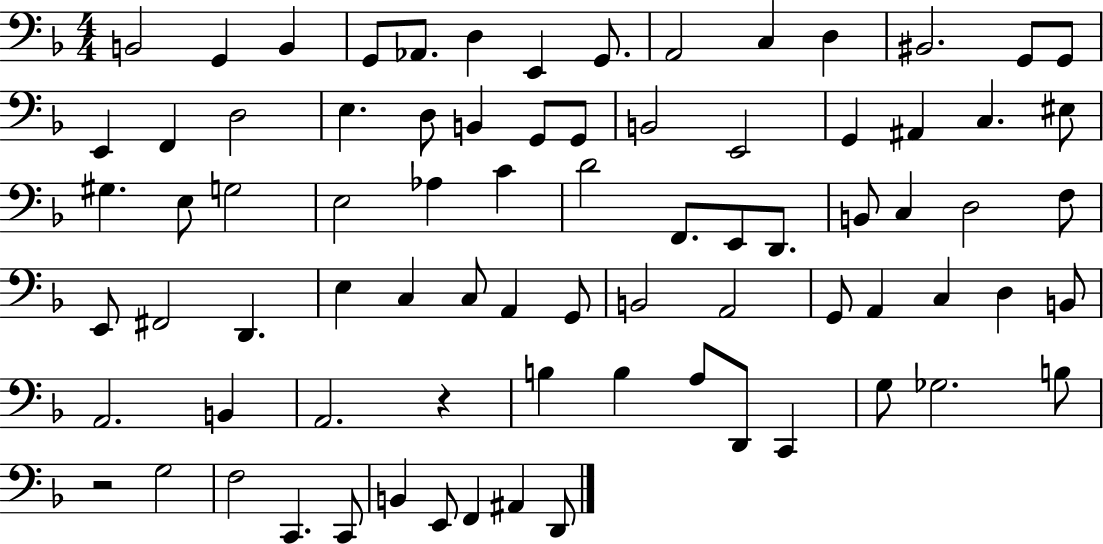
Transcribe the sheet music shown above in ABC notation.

X:1
T:
M:4/4
L:1/8
K:F clef=bass
=B,,4 G,,2 =B,,2 | G,, _A,,3/2 D,2 E,,2 G,,3/2 | A,,4 C,2 D,2 | ^B,,6 G,, G,, |
E,,2 F,,2 D,4 | E,3 D, =B,,2 G,, G,, | =B,,4 E,,4 | G,,2 ^A,,2 C,3 ^E, |
^G,3 E, =G,4 | E,4 _A,2 C2 | D4 F,,3/2 E,, D,,3/2 | =B,, C,2 D,4 F, |
E,, ^F,,4 D,,3 | E,2 C,2 C, A,,2 G,, | =B,,4 A,,4 | G,, A,,2 C,2 D,2 =B,, |
A,,6 =B,,2 | A,,6 z2 | =B,2 =B,2 A, D,, C,,2 | G, _G,6 =B, |
z4 G,4 | F,4 C,,3 C,, | =B,,2 E,, F,,2 ^A,,2 D,, |]